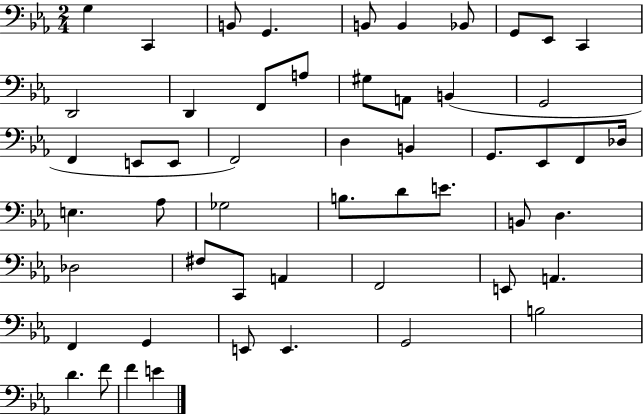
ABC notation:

X:1
T:
M:2/4
L:1/8
K:Eb clef=bass
G,2 C,,2 | =B,, G,,3 | =B,, =B,,2 _B,, | G,, E,, C,,2 |
D,,4 | D,,2 F,, =A, | ^G, =A,, (=B,,2 | G,,4 |
F,,2 =E,, =E,, | F,,4) | D,2 =B,,2 | G,,3/2 E,, F,, _D,/2 |
=E,3 A, | _G,4 | =B,3/2 D =E3/2 | =B,, D,3 |
_D,4 | ^F, C,, =A,,2 | F,,4 | =E,, =A,,3 |
F,,2 G,,2 | =E,, =E,,3 | G,,4 | =B,4 |
D3 F | F2 =E2 |]